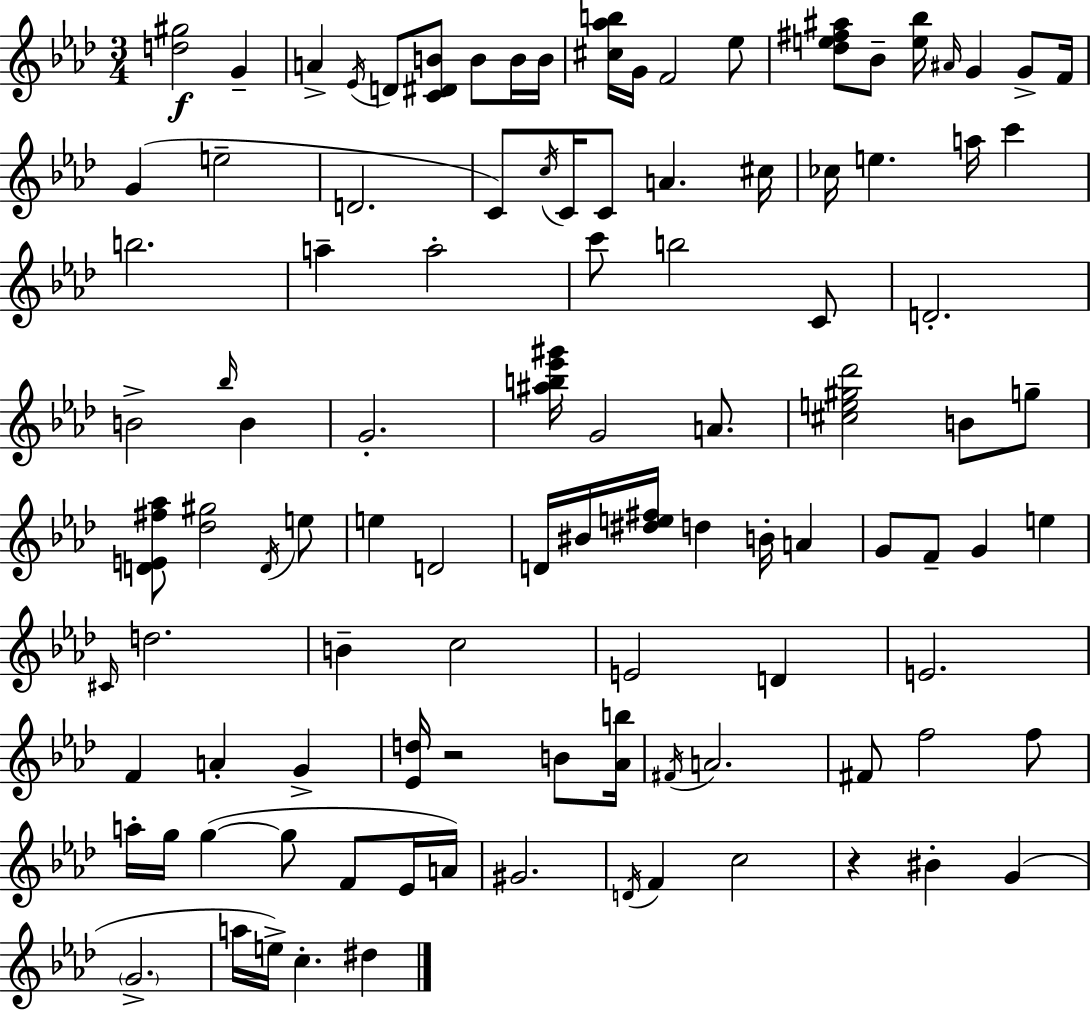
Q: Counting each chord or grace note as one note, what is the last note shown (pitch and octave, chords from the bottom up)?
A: D#5